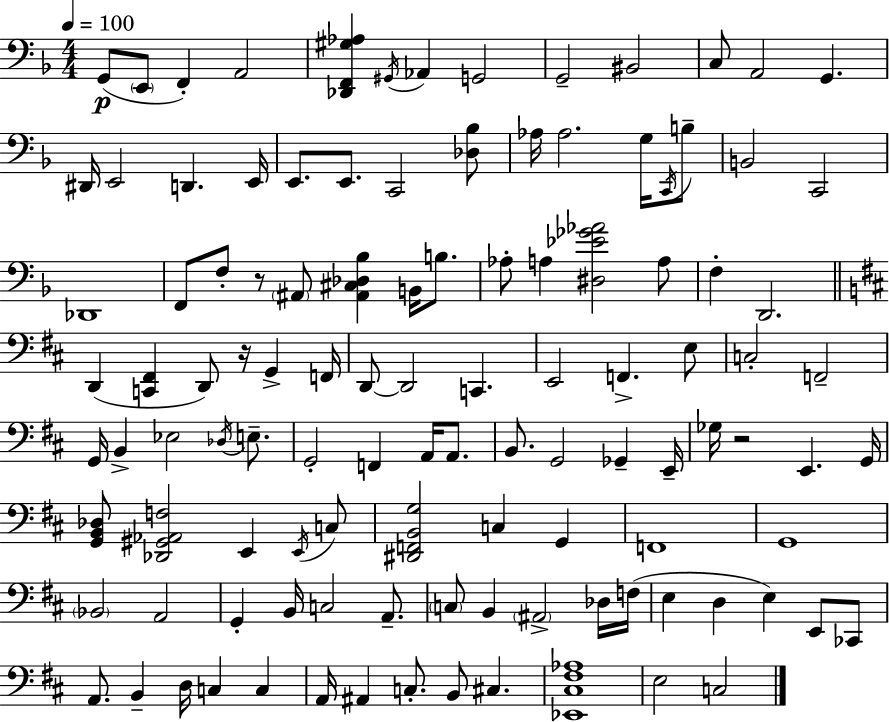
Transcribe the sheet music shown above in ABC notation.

X:1
T:
M:4/4
L:1/8
Q:1/4=100
K:Dm clef=bass
(!p!G,, E,, .F,,2) A,,4 | [_D,,F,,^G,_A,]2 {/^G,,/2} _A,,2 =G,,4 | !tenuto!G,,4 ^B,,4 | C, A,,4 G,,3 |
^D,,/2 E,,4 =D,,3 E,,/2 | E,,3/2 E,,3/2 C,,4 [_D,B,] | _A,/2 _A,6 G,/2 {/C,,/2} !tenuto!=B, | =B,,4 C,,4 |
_D,,8 | F,, .F, z ^A,, [^A,,^C,_D,B,]2 =B,,/2 =B,3/2 | ._A, =A,2 [^D,_E_G_A]4 =A, | .F,2 D,,6 ||
K:Bm clef=bass
(D,,2 [=C,,F,,]2 D,,) z/2 !accent!G,,2 =F,,/2 | D,,- D,,4 =C,,3 | E,,4 !accent!=F,,3 E, | .=C,4 !tenuto!=F,,4 |
G,,/2 !accent!B,,2 _E,4 {/_D,/2} !tenuto!=E,3/2 | .G,,4 =F,,2 A,,/2 A,,3/2 | B,,3/2 G,,4 !tenuto!_G,,2 !tenuto!E,,/2 | _G,/2 z4 E,,3 =G,,/2 |
[G,,B,,_D,] [_D,,^G,,_A,,=F,]4 E,,2 {/E,,/2} =C, | [^D,,=F,,B,,G,]4 =C,2 G,,2 | =F,,8 | G,,8 |
_B,,4 A,,4 | .G,,2 B,,/2 =C,4 !tenuto!A,,3/2 | =C, B,,2 !accent!^A,,4 _D,/2 (=F,/2 | E,2 D,2 E,2) E,, _C,, |
A,,3/2 !tenuto!B,,2 D,/2 =C,2 =C,2 | A,,/2 ^A,,2 .=C,3/2 B,, ^C,3 | [_E,,C,F,_A,]8 | E,4 =C,4 |]